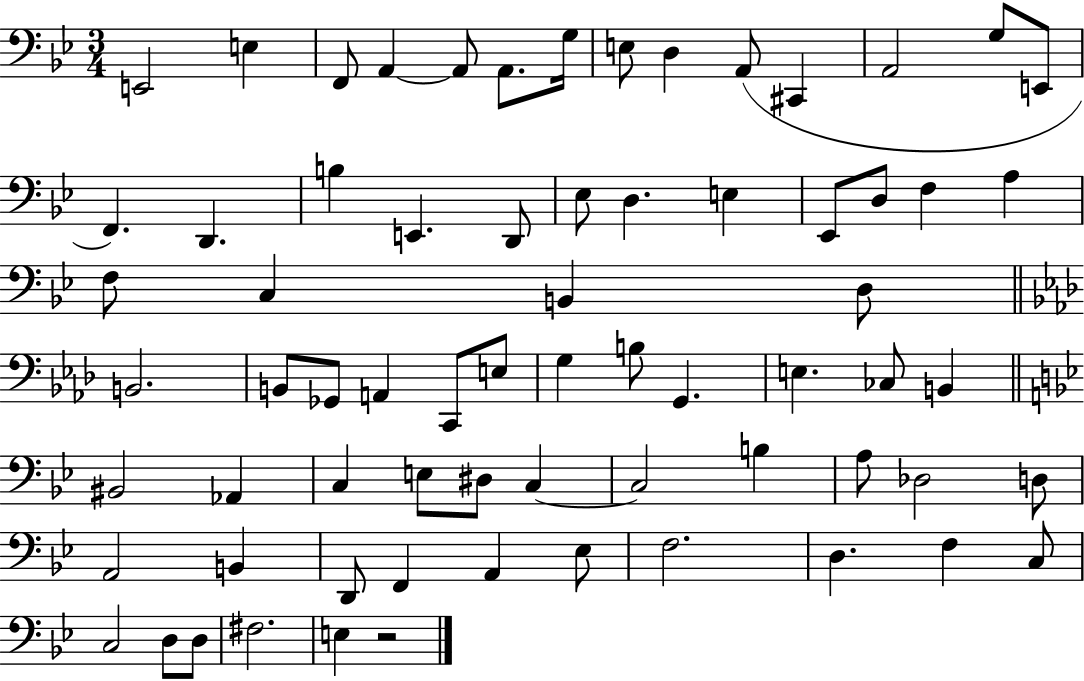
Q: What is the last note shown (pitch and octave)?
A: E3